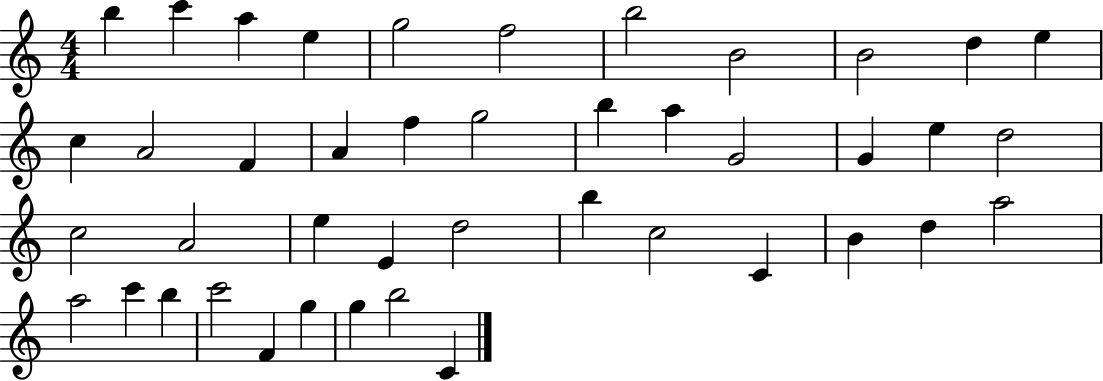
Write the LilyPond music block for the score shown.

{
  \clef treble
  \numericTimeSignature
  \time 4/4
  \key c \major
  b''4 c'''4 a''4 e''4 | g''2 f''2 | b''2 b'2 | b'2 d''4 e''4 | \break c''4 a'2 f'4 | a'4 f''4 g''2 | b''4 a''4 g'2 | g'4 e''4 d''2 | \break c''2 a'2 | e''4 e'4 d''2 | b''4 c''2 c'4 | b'4 d''4 a''2 | \break a''2 c'''4 b''4 | c'''2 f'4 g''4 | g''4 b''2 c'4 | \bar "|."
}